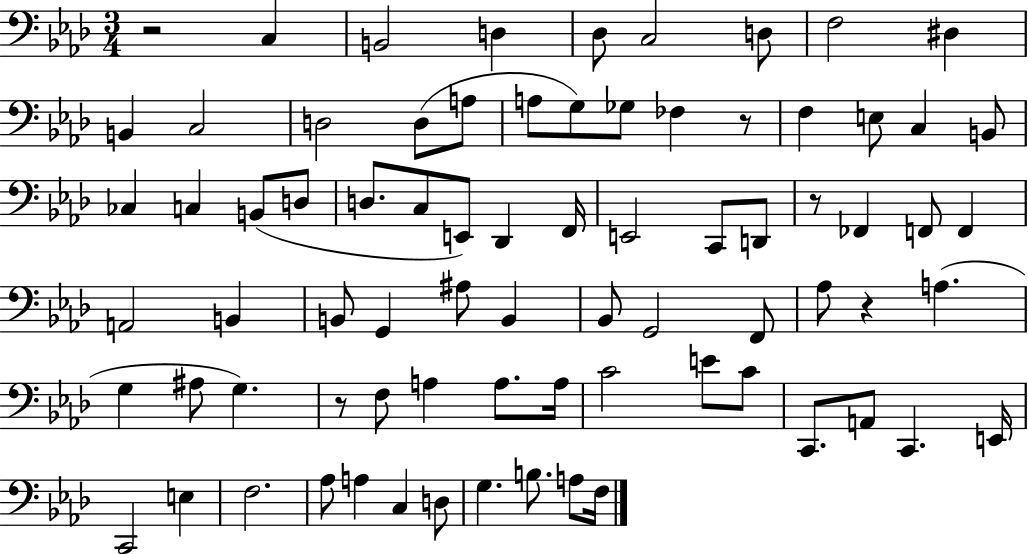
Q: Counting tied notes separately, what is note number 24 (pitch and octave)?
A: B2